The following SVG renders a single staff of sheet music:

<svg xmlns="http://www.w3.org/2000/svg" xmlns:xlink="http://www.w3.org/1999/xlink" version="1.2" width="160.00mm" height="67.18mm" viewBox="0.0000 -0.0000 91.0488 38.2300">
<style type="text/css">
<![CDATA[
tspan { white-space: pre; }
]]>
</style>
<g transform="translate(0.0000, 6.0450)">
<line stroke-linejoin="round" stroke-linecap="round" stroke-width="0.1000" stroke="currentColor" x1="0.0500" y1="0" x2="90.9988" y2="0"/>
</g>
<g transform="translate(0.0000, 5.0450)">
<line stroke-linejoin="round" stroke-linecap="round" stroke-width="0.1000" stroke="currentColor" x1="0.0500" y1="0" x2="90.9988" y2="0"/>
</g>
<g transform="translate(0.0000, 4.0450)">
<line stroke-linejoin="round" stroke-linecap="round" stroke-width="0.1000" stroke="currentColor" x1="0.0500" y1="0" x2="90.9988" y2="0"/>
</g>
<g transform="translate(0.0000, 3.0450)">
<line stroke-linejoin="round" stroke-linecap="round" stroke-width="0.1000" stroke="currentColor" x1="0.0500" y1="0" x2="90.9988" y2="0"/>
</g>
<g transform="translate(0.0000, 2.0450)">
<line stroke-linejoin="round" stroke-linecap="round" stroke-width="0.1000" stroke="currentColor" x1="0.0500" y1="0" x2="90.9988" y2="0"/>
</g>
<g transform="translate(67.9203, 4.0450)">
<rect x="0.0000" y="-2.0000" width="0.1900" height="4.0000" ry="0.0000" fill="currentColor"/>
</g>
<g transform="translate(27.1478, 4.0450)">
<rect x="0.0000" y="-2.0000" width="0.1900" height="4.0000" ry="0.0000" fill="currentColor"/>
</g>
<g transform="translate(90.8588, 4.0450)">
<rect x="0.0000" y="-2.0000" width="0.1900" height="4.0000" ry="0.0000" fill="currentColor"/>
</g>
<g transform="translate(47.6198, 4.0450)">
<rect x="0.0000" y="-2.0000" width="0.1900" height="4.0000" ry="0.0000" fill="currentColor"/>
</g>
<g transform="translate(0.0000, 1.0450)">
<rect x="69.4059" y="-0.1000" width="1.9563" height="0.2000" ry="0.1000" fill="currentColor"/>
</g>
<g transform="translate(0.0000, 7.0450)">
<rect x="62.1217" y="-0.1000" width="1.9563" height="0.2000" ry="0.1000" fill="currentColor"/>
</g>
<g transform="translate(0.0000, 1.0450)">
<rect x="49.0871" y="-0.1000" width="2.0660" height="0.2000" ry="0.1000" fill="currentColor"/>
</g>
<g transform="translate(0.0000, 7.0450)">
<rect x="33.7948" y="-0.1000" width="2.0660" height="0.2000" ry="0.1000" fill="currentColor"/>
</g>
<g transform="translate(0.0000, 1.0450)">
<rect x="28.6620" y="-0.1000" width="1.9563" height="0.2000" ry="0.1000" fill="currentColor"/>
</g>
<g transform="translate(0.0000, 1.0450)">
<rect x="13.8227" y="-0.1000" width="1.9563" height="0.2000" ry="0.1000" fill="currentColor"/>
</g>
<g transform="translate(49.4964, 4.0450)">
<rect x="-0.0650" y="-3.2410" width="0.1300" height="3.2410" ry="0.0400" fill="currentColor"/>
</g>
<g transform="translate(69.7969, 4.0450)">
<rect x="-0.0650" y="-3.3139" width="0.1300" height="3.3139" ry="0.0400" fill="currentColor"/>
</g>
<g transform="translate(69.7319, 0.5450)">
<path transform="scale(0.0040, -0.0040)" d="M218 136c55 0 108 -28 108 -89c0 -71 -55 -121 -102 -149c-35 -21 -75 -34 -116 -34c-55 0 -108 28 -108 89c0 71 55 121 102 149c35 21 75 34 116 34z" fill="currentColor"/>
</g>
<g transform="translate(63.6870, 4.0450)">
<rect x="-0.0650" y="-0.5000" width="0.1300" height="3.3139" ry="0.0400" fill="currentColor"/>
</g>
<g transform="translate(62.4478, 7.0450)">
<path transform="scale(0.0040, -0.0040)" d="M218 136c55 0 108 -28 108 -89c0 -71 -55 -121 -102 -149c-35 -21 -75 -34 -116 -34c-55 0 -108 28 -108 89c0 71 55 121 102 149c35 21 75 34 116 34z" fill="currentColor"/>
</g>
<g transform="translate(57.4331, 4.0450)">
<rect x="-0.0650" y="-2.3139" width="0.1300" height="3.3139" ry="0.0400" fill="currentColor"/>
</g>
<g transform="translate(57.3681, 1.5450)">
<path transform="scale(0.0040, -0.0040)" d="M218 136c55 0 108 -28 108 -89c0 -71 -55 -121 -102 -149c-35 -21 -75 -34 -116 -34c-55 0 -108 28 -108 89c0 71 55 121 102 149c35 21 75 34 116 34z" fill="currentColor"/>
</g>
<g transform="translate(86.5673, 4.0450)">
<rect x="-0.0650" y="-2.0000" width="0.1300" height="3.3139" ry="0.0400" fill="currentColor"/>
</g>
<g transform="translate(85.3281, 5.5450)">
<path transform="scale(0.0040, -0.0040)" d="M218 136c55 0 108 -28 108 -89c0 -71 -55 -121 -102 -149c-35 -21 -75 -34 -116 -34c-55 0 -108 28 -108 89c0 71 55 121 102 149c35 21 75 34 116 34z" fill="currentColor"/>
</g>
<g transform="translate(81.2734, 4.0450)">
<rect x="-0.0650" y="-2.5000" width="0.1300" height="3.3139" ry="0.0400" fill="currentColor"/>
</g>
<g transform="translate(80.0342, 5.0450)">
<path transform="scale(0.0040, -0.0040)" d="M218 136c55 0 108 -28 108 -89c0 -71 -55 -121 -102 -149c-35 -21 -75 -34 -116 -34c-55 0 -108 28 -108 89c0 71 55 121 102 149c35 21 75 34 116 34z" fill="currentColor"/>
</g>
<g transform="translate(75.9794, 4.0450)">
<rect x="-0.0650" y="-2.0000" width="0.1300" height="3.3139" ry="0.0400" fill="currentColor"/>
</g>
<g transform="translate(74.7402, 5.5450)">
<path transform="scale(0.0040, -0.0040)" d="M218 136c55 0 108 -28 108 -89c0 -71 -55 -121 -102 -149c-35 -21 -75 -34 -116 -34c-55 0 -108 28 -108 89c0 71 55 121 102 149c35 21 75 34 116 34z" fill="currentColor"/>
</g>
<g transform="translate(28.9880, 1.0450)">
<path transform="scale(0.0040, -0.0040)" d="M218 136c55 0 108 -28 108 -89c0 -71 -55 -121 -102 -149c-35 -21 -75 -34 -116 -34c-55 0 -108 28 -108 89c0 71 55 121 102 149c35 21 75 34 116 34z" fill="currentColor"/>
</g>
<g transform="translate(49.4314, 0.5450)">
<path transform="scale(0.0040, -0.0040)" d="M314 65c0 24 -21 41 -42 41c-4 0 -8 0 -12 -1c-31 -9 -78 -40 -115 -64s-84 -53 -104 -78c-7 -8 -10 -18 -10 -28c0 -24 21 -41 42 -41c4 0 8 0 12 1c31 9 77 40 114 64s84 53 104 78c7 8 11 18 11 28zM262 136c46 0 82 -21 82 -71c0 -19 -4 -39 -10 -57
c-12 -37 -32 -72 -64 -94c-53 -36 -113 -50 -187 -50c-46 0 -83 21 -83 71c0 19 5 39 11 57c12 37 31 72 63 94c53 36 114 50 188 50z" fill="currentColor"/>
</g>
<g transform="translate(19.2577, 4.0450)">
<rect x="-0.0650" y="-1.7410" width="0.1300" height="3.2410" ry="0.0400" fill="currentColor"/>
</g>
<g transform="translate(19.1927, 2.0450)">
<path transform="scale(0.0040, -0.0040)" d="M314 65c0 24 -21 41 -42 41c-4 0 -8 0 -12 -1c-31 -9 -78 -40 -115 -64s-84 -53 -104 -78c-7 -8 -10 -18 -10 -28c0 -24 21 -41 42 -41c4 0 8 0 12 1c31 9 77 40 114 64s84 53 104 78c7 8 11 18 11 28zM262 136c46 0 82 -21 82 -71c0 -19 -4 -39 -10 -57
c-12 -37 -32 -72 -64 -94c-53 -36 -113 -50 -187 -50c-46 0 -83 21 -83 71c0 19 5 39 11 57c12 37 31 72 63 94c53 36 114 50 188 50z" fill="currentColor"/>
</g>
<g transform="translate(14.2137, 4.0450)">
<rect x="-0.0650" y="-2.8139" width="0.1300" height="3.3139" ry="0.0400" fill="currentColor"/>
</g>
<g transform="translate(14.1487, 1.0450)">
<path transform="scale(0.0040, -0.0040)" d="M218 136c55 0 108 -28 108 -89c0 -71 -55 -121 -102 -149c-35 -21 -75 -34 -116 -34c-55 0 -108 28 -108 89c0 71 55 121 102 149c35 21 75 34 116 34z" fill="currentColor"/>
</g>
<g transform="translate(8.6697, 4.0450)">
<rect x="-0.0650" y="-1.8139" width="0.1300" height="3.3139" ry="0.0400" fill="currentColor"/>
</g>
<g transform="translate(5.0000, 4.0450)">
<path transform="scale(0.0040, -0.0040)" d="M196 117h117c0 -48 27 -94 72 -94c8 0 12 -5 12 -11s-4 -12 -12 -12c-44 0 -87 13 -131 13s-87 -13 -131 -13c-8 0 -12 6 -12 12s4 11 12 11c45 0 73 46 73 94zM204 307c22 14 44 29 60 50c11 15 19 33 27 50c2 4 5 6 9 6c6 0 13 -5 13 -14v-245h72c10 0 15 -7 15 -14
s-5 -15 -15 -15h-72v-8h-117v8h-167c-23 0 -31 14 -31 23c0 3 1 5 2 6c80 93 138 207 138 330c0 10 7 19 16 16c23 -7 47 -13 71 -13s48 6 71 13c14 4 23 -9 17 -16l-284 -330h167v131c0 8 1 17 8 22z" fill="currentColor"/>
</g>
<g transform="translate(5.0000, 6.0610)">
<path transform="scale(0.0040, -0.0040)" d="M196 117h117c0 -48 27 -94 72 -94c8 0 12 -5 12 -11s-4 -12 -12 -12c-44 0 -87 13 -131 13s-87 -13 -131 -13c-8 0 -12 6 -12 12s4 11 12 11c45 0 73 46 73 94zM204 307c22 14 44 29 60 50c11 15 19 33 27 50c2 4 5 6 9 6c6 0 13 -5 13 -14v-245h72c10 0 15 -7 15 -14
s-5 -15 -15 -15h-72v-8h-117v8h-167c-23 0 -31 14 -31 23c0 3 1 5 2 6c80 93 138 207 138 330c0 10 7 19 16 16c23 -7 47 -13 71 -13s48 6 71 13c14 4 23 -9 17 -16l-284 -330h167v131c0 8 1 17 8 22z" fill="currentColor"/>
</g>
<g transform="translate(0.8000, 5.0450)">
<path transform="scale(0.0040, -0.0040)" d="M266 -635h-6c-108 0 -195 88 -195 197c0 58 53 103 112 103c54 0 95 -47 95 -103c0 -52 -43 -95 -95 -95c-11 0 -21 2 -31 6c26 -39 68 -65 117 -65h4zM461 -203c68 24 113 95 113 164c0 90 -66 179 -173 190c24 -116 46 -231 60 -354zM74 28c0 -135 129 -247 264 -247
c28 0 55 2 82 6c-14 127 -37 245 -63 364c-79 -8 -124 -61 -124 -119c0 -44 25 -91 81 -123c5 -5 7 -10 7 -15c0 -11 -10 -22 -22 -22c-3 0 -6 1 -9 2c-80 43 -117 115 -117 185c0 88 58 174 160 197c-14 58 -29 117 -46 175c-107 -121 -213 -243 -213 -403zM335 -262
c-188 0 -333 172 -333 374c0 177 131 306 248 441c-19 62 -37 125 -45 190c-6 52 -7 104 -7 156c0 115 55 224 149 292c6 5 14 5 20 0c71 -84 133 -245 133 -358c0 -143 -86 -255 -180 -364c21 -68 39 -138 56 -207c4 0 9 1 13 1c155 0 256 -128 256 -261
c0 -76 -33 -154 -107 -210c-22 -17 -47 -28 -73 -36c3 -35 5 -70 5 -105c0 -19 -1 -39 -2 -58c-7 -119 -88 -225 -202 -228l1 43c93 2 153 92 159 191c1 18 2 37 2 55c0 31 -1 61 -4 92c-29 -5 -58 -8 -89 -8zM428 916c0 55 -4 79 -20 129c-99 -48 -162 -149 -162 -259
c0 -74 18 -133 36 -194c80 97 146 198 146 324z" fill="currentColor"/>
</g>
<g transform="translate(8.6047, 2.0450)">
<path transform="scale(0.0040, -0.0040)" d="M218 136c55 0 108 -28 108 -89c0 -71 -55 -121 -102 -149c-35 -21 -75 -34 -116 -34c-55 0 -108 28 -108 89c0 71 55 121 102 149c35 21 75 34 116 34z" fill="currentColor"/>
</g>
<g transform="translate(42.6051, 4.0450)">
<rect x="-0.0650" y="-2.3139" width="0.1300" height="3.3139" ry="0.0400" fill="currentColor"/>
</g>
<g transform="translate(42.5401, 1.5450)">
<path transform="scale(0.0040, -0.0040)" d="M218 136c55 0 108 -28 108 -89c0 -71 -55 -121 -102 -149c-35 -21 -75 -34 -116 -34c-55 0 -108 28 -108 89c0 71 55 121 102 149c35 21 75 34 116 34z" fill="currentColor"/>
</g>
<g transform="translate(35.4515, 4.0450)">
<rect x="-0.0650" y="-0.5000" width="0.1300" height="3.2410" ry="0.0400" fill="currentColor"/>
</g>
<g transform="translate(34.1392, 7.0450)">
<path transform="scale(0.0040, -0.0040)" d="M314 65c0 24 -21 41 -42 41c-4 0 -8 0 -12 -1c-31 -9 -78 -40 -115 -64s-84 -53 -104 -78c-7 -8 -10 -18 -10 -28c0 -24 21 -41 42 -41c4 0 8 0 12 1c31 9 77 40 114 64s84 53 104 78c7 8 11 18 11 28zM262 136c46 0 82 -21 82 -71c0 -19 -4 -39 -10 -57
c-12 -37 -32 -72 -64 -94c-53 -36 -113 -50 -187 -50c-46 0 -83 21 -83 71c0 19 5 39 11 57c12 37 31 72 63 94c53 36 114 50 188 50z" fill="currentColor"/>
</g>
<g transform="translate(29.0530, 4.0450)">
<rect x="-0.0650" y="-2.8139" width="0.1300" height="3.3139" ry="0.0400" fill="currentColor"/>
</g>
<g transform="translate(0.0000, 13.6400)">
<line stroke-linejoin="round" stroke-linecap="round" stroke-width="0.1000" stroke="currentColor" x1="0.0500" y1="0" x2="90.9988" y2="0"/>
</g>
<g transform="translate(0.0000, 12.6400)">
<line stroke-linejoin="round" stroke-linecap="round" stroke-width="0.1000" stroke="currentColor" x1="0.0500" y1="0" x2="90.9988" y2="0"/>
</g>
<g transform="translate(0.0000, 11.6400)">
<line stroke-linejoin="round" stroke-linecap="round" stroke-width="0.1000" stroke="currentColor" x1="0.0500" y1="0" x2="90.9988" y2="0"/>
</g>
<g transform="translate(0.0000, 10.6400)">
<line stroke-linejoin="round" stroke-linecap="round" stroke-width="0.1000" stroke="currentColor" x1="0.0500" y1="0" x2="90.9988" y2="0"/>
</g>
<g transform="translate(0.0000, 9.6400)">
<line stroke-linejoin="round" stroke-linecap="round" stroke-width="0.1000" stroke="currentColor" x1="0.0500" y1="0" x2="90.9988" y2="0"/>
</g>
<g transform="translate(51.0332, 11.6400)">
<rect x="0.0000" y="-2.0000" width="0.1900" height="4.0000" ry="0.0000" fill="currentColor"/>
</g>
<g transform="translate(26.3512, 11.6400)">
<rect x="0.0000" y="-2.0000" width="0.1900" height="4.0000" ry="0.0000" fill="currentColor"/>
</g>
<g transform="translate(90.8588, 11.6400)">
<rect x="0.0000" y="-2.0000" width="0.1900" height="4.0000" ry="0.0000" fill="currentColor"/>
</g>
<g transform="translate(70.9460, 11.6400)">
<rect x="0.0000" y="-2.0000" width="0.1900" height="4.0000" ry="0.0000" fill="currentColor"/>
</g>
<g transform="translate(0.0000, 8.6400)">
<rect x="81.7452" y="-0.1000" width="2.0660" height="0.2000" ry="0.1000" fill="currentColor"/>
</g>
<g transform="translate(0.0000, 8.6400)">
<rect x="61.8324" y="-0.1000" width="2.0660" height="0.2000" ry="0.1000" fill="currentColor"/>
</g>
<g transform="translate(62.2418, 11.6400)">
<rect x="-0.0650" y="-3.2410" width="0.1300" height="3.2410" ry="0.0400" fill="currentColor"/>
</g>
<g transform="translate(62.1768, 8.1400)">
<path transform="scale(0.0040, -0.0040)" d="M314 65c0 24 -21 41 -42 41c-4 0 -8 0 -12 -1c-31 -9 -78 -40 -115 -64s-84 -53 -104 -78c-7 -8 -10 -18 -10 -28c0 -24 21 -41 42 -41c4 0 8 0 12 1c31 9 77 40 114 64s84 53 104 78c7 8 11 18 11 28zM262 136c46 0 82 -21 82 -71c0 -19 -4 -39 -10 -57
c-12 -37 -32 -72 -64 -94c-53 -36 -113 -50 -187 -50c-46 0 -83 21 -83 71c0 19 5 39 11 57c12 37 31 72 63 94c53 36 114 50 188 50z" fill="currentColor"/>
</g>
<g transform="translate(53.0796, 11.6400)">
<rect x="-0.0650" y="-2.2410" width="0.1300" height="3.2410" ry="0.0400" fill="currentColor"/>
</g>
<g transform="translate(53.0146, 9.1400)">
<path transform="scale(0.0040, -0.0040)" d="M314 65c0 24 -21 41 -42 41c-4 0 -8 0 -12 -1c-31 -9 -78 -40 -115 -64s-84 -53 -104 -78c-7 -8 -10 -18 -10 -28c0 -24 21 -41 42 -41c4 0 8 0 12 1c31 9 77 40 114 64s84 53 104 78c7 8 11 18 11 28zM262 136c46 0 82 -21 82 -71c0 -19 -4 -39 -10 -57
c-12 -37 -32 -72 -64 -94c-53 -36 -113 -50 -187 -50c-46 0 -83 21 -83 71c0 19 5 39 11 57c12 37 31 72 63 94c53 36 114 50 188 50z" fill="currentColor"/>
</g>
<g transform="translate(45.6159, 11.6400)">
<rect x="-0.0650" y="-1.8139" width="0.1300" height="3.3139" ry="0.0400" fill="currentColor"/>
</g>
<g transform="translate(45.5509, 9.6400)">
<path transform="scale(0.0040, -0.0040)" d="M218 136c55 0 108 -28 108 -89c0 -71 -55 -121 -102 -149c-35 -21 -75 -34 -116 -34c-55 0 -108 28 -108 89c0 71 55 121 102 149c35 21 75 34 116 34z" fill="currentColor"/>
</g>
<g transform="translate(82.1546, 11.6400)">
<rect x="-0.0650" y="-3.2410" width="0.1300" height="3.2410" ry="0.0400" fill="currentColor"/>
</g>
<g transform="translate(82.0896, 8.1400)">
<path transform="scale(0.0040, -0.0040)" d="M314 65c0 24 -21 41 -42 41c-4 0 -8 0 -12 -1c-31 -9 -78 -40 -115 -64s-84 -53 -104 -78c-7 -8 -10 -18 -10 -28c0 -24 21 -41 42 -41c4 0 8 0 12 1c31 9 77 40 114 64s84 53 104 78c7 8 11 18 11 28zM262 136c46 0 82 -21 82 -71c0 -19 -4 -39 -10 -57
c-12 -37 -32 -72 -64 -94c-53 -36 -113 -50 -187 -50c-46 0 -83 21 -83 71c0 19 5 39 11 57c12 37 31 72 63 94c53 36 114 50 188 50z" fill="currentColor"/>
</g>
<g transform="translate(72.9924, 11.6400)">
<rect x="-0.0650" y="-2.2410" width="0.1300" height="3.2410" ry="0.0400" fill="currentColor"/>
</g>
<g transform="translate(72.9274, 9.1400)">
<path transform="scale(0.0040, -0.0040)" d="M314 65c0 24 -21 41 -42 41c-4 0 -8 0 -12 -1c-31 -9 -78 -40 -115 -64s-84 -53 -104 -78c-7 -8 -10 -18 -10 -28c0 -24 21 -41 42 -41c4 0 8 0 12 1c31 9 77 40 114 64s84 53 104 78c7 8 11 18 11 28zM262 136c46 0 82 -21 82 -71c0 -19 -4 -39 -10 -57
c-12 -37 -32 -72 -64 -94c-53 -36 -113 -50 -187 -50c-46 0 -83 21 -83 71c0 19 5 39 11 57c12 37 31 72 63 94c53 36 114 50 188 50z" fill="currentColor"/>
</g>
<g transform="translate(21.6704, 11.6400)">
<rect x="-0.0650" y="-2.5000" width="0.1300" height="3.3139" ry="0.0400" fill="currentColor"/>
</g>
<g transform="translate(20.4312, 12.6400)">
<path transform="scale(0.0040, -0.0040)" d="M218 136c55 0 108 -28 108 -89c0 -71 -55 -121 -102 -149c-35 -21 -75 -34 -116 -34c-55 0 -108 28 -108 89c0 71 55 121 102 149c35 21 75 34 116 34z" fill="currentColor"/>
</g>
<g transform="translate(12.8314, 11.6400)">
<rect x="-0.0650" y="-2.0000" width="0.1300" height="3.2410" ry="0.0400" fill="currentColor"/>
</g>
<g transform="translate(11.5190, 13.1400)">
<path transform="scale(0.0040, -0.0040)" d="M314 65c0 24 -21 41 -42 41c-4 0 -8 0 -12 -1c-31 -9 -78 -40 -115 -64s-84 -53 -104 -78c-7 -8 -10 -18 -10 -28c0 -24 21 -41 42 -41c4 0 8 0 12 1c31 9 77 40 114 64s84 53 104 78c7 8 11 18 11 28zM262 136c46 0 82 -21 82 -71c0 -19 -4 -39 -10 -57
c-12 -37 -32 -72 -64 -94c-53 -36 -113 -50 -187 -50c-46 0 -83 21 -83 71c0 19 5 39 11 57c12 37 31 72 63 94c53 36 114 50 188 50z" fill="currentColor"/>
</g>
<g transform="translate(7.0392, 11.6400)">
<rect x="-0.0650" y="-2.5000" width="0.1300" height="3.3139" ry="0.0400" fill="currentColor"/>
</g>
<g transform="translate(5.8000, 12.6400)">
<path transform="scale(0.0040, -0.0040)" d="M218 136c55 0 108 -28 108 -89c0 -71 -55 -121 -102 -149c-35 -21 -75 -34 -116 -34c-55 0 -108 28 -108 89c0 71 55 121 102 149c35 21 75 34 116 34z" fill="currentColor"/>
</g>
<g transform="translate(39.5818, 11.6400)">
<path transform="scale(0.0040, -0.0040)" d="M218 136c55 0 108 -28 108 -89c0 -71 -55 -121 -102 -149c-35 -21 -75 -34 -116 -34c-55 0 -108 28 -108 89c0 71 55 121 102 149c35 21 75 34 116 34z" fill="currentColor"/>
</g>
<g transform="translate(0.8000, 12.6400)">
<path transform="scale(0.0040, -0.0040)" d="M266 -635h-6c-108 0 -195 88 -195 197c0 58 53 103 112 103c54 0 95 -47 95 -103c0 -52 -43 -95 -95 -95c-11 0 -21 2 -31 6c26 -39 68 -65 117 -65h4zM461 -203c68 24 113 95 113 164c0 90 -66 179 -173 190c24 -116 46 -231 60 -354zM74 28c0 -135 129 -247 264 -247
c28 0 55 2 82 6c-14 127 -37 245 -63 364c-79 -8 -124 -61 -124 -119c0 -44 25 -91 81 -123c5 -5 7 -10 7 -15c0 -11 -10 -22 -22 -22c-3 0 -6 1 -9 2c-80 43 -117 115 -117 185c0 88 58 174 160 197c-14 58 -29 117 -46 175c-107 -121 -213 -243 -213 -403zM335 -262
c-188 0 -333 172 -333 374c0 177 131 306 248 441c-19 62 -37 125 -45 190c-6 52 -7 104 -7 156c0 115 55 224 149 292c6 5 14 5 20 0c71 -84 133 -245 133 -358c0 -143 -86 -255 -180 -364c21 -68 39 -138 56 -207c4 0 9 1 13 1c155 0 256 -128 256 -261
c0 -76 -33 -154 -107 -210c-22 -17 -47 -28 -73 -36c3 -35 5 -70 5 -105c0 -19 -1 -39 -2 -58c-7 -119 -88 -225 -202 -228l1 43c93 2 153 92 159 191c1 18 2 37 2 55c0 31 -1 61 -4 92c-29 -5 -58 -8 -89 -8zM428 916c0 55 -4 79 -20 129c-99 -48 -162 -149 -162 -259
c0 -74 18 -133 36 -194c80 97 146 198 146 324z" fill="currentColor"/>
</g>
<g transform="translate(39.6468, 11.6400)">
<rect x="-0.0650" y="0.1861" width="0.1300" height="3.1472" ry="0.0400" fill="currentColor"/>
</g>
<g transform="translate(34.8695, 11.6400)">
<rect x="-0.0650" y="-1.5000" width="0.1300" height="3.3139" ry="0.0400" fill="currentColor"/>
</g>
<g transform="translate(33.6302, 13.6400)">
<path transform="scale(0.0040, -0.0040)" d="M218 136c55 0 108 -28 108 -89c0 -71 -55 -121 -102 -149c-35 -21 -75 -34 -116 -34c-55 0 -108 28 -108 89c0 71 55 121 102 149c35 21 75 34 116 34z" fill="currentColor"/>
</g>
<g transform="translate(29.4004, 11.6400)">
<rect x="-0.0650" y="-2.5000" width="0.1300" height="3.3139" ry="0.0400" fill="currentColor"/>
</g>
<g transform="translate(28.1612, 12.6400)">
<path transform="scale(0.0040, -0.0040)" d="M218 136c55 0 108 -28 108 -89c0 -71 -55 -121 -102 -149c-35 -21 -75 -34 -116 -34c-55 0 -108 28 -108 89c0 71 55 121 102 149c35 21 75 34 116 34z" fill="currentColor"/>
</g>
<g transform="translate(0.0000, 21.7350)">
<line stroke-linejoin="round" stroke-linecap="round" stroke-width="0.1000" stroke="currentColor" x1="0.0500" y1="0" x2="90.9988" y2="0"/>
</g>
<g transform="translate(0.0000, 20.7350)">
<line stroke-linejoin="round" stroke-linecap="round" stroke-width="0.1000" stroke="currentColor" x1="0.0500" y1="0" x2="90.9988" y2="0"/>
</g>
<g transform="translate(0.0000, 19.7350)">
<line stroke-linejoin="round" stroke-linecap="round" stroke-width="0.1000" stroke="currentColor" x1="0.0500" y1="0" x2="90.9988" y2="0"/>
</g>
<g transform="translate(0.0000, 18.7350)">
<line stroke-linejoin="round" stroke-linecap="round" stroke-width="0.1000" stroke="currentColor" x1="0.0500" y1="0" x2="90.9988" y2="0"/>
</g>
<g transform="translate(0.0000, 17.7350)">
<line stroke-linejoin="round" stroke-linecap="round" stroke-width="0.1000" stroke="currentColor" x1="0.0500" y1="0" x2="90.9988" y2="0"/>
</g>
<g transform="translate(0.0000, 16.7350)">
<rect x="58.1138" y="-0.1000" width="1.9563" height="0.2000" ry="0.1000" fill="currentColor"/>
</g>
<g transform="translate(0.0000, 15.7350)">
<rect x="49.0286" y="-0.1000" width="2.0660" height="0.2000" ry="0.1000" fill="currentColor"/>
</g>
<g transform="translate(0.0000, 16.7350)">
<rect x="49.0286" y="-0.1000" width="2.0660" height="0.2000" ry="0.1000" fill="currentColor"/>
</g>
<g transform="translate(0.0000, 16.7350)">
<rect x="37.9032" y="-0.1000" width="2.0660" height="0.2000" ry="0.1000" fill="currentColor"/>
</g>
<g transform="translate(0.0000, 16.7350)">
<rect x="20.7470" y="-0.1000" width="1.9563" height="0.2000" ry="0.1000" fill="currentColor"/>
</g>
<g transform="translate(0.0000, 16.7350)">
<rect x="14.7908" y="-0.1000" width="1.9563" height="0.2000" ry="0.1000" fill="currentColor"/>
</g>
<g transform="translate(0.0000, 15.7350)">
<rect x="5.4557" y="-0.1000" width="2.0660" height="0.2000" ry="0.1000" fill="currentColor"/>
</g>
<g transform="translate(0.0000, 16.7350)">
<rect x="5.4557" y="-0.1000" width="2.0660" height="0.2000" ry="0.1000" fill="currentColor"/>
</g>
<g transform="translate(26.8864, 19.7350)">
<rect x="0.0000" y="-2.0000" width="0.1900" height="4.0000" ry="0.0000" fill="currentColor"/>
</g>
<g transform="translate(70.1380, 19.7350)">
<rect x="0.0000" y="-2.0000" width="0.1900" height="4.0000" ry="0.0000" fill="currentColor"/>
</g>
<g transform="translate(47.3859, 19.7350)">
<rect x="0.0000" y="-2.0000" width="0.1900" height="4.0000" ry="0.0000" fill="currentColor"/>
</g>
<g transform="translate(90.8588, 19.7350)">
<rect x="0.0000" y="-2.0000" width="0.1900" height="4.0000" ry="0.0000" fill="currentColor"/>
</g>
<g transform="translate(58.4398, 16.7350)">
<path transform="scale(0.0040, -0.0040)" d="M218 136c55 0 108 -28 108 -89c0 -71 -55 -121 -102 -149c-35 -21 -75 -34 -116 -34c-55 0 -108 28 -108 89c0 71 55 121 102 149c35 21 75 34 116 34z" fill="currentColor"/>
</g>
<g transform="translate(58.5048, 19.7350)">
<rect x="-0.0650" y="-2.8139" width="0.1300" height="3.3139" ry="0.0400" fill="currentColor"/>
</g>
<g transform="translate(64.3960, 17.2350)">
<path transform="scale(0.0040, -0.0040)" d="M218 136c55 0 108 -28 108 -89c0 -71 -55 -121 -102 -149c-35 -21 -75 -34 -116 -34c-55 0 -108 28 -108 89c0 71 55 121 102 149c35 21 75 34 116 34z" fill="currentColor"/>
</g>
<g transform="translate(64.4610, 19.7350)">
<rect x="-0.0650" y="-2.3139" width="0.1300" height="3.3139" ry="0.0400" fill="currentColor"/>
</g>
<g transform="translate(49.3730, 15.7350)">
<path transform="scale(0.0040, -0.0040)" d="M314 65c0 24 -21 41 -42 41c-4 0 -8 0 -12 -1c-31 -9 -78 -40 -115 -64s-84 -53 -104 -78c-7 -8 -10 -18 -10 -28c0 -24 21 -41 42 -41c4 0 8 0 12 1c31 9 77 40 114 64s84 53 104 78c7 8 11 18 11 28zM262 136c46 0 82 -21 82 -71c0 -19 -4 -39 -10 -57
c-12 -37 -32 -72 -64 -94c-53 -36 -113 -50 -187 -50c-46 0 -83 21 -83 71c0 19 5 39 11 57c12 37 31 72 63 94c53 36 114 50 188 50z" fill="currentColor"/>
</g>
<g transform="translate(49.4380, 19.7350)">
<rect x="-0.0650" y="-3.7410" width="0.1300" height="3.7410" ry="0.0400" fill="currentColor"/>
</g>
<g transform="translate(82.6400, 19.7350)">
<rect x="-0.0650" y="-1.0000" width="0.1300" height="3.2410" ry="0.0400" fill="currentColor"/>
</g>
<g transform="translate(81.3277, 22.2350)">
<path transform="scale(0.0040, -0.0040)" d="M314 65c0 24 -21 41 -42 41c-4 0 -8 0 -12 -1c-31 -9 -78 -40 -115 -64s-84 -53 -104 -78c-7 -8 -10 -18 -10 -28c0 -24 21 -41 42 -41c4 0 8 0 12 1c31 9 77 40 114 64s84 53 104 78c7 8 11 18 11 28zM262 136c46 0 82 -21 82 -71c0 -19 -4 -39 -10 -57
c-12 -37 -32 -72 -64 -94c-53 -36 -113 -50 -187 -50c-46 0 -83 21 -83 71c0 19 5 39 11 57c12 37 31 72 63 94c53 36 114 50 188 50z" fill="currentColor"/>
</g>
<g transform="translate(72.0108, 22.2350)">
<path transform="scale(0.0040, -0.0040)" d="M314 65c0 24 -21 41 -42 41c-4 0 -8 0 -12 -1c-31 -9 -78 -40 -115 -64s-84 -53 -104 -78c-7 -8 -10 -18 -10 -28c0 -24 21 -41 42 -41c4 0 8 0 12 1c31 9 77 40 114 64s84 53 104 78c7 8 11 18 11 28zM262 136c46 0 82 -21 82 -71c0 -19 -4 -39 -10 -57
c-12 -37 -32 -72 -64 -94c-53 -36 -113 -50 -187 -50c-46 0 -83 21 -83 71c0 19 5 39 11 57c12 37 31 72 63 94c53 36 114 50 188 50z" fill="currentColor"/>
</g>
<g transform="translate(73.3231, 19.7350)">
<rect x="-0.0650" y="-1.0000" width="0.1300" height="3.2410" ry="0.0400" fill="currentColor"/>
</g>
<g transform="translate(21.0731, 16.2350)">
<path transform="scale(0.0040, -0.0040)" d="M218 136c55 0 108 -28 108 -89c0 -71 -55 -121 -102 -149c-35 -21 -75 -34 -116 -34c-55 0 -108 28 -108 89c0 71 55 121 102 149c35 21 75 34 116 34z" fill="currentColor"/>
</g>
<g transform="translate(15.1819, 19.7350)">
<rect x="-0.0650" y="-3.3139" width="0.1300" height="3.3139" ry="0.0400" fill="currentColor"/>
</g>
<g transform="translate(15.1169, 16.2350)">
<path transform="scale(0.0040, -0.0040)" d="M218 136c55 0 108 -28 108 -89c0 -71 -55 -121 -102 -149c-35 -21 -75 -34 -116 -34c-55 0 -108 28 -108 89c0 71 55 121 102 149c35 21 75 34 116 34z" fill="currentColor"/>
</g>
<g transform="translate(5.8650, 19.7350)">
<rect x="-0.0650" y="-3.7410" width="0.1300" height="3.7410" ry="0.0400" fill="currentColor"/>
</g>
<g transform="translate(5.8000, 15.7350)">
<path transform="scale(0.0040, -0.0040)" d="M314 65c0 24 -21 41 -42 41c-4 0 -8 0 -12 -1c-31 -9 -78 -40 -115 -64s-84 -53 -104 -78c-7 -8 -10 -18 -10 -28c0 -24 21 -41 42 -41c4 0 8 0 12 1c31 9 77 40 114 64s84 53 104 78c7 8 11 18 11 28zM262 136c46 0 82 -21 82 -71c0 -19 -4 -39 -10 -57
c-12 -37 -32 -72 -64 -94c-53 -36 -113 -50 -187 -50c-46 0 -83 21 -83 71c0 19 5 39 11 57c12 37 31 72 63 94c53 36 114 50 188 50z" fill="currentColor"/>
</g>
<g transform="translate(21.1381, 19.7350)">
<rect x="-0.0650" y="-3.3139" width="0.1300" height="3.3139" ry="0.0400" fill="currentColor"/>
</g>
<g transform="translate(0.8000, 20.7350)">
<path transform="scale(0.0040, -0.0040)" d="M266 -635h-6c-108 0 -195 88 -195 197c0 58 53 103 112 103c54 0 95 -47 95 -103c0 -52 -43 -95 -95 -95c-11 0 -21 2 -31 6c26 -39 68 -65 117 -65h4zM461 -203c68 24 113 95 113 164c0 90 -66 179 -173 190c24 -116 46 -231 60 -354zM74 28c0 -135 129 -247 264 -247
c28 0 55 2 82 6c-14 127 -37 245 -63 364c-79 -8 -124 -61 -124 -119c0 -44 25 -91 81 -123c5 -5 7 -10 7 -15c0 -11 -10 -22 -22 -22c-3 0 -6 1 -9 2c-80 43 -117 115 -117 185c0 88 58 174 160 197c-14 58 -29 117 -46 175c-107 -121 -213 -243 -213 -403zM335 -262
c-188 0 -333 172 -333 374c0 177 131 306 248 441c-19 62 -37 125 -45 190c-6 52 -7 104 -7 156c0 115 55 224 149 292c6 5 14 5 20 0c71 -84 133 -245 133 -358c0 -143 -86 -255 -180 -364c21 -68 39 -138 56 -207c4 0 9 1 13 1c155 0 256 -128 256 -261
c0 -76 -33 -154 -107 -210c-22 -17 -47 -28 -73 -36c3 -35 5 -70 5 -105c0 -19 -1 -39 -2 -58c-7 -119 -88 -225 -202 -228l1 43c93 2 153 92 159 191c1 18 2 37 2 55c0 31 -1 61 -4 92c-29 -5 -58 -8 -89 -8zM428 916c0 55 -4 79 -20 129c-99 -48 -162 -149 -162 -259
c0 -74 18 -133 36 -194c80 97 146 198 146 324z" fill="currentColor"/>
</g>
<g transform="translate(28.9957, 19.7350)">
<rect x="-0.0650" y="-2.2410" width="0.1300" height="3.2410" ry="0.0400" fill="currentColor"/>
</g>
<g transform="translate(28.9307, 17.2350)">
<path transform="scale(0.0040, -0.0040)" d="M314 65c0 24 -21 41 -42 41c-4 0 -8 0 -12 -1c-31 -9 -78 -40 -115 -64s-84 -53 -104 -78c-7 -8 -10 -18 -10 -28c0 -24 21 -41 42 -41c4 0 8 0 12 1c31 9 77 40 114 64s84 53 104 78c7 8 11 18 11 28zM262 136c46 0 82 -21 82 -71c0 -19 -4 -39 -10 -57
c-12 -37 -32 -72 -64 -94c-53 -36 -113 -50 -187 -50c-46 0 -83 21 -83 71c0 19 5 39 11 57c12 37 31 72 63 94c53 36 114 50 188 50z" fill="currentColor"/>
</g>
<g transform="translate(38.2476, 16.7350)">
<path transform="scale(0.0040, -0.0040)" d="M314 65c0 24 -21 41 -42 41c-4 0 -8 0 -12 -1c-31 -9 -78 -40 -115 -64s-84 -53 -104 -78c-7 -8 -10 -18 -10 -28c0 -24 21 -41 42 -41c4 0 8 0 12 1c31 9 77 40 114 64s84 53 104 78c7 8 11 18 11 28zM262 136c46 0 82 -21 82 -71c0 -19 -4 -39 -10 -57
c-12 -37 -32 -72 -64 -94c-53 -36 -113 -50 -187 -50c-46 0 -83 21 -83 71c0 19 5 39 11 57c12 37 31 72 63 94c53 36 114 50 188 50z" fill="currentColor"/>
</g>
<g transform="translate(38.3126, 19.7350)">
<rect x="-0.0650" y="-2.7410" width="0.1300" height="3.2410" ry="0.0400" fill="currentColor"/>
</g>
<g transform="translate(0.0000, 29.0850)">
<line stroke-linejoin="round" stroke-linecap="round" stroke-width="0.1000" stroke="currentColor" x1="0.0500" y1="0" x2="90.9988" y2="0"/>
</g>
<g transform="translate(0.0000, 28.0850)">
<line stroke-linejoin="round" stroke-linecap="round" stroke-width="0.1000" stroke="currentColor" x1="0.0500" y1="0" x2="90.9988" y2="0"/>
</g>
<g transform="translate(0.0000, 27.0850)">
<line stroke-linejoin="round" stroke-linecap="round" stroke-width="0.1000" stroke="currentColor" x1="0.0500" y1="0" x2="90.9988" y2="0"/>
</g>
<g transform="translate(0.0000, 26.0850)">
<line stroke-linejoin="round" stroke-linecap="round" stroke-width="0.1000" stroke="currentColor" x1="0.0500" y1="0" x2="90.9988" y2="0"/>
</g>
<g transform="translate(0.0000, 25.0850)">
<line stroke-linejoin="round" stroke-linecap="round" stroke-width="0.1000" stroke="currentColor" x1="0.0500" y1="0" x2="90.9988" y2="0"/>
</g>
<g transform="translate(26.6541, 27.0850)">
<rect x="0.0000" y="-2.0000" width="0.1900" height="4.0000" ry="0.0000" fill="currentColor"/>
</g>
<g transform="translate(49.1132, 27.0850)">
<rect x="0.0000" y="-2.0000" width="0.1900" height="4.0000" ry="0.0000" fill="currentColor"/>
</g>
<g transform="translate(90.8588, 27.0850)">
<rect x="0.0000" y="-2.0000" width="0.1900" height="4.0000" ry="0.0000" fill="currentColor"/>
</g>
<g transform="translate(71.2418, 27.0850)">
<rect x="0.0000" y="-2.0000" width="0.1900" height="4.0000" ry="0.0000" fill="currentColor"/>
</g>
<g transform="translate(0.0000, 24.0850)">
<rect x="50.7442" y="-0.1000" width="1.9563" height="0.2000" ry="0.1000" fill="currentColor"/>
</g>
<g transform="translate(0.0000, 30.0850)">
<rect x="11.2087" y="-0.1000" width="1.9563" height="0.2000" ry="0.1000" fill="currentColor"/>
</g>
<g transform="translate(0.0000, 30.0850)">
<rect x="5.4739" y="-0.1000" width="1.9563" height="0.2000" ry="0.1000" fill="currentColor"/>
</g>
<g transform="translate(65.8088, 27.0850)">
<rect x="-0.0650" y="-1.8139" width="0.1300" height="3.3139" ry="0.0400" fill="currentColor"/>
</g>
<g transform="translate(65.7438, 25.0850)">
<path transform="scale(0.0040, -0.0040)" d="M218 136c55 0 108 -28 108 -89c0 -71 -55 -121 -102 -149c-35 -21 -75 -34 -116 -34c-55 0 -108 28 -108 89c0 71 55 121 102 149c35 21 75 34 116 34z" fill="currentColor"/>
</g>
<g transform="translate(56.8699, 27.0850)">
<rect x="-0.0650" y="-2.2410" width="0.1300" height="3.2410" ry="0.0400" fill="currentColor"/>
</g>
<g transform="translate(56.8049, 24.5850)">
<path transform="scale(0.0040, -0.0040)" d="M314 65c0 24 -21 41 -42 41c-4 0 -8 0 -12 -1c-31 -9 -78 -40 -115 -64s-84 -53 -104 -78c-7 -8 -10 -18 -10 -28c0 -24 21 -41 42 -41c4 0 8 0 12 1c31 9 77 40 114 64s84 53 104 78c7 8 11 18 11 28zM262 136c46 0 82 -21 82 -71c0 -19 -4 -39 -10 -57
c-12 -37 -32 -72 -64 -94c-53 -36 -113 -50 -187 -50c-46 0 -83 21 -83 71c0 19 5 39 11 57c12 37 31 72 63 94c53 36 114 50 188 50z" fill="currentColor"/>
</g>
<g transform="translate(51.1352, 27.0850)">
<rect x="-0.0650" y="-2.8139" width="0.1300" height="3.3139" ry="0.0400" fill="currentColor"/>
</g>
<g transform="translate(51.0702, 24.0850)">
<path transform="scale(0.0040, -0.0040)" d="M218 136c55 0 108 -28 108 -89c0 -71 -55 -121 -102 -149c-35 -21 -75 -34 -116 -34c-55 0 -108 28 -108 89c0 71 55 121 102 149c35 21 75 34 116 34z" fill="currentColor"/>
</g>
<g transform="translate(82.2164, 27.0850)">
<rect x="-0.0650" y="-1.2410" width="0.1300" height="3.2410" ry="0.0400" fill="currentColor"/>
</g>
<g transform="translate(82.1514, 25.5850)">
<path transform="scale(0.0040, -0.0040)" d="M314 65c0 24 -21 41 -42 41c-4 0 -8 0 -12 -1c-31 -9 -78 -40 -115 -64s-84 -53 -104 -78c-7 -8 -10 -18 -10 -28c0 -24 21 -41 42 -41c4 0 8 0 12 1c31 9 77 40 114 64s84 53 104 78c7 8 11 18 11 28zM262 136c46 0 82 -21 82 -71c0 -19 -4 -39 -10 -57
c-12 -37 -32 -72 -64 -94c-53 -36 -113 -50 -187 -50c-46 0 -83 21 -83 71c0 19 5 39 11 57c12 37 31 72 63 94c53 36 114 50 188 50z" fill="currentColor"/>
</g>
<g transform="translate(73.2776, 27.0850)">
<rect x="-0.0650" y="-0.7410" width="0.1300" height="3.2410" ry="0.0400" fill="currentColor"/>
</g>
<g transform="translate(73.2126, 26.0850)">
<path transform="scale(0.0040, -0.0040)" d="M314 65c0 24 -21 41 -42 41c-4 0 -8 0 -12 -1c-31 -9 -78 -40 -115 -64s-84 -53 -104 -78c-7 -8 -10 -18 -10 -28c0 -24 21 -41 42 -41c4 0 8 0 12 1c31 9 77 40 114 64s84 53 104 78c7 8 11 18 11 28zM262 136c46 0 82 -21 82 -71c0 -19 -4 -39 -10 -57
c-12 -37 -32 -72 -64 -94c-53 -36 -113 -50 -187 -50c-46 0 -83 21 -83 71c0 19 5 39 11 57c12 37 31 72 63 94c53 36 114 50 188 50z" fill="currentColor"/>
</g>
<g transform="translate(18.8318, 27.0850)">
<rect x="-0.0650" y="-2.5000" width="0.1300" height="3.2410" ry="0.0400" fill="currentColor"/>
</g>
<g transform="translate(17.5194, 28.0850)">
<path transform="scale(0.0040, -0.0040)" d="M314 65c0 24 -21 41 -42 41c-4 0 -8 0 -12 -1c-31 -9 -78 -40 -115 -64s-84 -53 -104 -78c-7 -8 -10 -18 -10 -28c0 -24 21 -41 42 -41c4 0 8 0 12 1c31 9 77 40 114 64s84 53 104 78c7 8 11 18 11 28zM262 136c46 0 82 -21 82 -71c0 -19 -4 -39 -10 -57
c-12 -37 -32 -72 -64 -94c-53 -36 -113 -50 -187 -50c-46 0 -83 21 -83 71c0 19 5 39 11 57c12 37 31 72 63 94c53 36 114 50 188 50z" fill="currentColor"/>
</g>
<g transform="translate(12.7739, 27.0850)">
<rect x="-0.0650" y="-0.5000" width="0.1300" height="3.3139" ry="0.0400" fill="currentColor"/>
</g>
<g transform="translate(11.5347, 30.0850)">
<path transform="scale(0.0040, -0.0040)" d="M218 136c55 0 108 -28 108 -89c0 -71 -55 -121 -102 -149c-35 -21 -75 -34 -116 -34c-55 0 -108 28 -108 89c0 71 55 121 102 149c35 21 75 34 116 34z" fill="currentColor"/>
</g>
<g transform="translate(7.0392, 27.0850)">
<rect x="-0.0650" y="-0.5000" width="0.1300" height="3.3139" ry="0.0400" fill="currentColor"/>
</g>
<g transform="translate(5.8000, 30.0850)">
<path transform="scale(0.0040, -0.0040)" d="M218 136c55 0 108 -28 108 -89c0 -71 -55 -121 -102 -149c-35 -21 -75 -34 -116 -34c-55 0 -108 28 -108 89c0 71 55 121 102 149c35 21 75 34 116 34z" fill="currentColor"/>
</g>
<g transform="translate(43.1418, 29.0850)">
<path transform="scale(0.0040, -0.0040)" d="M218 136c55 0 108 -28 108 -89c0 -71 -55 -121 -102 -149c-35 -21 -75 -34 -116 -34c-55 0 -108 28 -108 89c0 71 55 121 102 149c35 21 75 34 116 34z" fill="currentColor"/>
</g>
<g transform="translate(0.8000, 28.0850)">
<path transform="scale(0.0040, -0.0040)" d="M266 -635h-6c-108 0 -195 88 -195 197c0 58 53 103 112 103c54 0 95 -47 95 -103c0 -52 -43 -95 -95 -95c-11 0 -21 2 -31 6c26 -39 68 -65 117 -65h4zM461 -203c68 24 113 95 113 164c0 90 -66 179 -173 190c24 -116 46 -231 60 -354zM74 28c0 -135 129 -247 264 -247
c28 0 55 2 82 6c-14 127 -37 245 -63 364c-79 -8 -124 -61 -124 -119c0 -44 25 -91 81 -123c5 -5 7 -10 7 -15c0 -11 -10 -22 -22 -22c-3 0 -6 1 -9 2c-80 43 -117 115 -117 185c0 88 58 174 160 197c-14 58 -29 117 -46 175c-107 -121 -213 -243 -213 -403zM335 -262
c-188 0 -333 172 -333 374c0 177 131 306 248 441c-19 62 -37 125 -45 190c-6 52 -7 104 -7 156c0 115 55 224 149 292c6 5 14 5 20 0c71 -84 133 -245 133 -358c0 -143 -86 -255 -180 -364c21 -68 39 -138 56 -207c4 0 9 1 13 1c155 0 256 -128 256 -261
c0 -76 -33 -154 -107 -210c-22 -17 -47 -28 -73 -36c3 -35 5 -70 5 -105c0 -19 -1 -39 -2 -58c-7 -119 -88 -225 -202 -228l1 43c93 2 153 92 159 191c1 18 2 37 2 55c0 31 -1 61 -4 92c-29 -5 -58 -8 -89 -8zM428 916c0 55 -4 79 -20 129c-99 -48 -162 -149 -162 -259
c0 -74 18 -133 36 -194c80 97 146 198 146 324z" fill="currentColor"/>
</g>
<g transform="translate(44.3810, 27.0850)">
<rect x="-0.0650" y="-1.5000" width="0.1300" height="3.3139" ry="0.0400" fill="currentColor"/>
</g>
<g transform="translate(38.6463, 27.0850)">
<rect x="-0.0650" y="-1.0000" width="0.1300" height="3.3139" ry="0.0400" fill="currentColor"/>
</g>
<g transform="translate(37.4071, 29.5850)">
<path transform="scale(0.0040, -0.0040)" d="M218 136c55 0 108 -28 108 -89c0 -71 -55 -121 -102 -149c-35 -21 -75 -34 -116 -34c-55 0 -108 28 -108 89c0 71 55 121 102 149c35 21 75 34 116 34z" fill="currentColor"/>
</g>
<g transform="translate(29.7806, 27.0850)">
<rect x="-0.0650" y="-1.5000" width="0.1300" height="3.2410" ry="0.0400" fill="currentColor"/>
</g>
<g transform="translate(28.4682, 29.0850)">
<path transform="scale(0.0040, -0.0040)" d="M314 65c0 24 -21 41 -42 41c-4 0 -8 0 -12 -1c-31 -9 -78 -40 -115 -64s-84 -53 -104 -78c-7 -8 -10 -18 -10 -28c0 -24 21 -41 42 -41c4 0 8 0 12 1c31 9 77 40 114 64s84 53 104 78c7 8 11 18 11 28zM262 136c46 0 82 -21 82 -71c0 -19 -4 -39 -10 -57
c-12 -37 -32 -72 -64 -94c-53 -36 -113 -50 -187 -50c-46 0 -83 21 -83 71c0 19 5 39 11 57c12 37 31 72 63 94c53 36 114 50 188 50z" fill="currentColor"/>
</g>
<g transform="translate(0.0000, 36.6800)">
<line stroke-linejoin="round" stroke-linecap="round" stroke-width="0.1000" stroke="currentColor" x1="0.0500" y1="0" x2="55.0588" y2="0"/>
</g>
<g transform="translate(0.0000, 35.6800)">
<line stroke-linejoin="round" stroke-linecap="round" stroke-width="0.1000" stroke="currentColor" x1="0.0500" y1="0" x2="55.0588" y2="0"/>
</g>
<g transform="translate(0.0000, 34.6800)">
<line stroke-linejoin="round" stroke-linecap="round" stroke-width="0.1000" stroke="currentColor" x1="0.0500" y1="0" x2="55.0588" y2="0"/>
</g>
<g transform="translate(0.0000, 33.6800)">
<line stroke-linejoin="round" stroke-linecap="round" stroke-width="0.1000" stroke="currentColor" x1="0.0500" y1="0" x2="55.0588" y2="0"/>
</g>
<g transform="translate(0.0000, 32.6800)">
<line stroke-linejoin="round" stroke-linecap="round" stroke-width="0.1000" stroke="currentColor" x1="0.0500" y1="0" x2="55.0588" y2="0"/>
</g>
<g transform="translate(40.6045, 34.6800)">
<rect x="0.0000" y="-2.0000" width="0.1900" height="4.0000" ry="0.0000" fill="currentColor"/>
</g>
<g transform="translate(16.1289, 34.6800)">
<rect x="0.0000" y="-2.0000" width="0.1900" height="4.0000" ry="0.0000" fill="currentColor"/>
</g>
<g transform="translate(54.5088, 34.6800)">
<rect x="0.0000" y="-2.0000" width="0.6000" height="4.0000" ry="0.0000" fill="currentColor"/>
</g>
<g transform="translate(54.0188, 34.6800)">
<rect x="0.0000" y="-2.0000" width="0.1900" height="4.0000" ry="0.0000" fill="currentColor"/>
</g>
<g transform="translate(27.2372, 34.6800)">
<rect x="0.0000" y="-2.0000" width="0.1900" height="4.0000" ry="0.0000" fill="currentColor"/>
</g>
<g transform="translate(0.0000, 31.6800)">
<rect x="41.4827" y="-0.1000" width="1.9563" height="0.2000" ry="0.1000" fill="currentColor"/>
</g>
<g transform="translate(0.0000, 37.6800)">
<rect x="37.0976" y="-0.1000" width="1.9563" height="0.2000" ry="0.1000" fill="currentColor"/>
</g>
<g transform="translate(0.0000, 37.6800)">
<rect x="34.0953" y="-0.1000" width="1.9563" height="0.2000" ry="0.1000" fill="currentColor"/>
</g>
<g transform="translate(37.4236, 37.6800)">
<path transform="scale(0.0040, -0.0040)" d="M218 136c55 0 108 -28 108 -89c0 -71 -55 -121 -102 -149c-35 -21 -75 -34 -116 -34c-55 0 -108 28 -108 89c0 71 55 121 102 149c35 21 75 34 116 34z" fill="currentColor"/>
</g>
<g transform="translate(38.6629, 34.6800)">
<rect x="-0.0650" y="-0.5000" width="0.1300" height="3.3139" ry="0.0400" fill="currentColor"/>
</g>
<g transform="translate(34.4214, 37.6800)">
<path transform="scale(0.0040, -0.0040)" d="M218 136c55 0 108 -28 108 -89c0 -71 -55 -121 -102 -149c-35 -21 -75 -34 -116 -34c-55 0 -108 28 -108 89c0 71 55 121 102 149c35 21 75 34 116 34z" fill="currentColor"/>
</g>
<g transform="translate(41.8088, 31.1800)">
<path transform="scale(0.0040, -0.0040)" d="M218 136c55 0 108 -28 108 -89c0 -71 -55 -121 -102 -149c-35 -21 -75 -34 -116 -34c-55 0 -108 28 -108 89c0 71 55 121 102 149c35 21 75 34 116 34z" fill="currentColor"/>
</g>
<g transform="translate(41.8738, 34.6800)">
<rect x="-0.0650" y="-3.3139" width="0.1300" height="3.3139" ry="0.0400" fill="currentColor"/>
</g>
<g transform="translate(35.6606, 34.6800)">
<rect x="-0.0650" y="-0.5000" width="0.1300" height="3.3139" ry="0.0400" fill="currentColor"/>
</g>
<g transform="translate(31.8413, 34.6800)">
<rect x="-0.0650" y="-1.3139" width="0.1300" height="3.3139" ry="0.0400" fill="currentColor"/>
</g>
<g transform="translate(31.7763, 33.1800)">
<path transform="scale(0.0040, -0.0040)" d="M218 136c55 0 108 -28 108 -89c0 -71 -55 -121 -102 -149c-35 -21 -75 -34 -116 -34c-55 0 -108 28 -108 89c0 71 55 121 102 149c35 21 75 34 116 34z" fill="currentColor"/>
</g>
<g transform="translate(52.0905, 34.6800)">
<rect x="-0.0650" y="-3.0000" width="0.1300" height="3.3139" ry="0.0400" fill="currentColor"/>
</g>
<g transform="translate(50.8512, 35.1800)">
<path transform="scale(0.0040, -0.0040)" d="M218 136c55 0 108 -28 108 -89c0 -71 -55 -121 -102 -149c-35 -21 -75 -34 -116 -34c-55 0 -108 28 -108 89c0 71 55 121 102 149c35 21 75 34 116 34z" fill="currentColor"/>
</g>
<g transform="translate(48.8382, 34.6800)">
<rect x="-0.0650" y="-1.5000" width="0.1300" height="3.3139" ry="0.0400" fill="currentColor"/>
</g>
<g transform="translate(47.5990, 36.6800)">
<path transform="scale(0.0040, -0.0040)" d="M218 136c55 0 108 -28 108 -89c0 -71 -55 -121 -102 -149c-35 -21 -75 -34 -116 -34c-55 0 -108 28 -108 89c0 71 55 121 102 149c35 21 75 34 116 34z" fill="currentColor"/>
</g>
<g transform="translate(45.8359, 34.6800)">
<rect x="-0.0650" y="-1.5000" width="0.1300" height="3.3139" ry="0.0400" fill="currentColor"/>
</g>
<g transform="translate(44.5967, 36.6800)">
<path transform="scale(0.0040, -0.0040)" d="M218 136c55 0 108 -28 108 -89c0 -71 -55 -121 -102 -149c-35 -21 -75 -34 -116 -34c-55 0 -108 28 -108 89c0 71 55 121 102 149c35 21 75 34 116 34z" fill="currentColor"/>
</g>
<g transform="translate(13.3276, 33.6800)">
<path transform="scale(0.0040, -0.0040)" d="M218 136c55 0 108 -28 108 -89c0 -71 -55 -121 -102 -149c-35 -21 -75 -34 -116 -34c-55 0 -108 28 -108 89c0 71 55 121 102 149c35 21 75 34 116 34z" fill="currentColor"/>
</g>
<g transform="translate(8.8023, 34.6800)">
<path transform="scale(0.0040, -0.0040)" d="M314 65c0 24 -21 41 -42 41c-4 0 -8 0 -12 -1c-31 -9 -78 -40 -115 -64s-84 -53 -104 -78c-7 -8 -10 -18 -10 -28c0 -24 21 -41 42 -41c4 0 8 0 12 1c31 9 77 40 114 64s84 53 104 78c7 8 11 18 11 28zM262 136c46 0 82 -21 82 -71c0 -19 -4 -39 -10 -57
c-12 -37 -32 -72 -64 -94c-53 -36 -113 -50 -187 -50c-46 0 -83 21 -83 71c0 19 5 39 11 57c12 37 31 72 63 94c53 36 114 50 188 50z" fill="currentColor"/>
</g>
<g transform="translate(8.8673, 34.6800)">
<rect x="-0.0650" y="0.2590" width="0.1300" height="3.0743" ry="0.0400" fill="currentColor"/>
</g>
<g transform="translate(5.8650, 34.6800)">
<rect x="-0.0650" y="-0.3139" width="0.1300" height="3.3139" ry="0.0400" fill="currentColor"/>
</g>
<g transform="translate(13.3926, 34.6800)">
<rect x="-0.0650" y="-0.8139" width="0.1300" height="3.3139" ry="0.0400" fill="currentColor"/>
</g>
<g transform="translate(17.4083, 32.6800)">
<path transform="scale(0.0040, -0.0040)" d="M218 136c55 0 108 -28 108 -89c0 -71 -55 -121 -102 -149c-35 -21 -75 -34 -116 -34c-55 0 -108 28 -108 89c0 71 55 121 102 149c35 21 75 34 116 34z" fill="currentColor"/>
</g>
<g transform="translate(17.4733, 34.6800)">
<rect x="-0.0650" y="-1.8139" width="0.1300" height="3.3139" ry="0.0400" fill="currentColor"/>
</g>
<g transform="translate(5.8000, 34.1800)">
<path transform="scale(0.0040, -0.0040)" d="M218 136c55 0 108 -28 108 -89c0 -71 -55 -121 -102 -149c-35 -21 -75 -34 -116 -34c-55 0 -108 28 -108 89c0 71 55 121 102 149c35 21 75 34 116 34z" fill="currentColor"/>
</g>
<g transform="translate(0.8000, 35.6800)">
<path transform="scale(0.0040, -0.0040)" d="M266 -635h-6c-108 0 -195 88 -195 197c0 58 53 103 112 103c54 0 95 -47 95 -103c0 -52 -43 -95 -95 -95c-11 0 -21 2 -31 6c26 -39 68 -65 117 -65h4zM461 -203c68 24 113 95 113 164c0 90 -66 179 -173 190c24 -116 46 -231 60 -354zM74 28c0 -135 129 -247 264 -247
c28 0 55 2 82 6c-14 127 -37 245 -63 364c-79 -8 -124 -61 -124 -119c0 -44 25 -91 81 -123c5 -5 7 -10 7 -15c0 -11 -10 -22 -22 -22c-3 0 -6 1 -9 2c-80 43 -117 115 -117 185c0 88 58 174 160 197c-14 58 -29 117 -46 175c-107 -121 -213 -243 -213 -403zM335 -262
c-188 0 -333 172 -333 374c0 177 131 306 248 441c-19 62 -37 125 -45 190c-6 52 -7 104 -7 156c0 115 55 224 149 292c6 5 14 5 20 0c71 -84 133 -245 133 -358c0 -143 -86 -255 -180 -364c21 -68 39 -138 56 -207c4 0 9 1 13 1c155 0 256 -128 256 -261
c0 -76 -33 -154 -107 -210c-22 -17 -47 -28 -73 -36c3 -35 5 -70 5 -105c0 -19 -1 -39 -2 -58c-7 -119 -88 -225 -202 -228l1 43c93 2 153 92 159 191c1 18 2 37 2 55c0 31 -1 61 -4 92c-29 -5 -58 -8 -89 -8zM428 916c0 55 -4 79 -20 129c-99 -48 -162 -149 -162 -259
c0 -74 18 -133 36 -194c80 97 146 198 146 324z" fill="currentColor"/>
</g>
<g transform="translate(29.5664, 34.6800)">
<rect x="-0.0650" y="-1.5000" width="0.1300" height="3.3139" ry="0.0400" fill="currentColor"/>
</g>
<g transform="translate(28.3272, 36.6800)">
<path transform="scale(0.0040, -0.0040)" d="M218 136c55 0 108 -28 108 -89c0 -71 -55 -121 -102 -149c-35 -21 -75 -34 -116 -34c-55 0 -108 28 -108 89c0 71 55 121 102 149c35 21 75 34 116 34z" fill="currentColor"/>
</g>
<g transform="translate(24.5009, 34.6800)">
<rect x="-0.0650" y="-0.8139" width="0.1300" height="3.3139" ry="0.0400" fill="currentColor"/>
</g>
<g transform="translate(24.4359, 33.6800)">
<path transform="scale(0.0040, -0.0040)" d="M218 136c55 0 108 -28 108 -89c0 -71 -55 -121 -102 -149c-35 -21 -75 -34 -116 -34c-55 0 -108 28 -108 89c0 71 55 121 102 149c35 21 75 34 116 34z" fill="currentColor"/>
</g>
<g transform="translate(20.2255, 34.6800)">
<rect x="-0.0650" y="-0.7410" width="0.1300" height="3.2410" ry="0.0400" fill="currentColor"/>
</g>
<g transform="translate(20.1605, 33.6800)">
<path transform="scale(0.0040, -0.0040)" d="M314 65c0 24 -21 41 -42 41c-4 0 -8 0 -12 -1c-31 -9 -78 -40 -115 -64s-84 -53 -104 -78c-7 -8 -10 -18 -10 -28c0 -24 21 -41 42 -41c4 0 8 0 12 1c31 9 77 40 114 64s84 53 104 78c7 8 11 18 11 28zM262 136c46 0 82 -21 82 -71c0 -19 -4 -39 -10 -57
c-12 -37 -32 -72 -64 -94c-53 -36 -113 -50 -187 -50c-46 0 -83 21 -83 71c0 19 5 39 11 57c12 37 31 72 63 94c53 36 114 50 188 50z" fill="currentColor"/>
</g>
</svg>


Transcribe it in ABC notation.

X:1
T:
M:4/4
L:1/8
K:C
f2 a2 f4 | a2 C4 g2 | b4 g2 C2 | b2 F2 G2 F2 |
G2 F4 G2 | G2 E2 B2 f2 | g4 b4 | g4 b4 |
c'4 b2 b2 | g4 a4 | c'4 a2 g2 | D4 D4 |
C2 C2 G4 | E4 D2 E2 | a2 g4 f2 | d4 e4 |
c2 B4 d2 | f2 d4 d2 | E2 e2 C2 C2 | b2 E2 E2 A2 |]